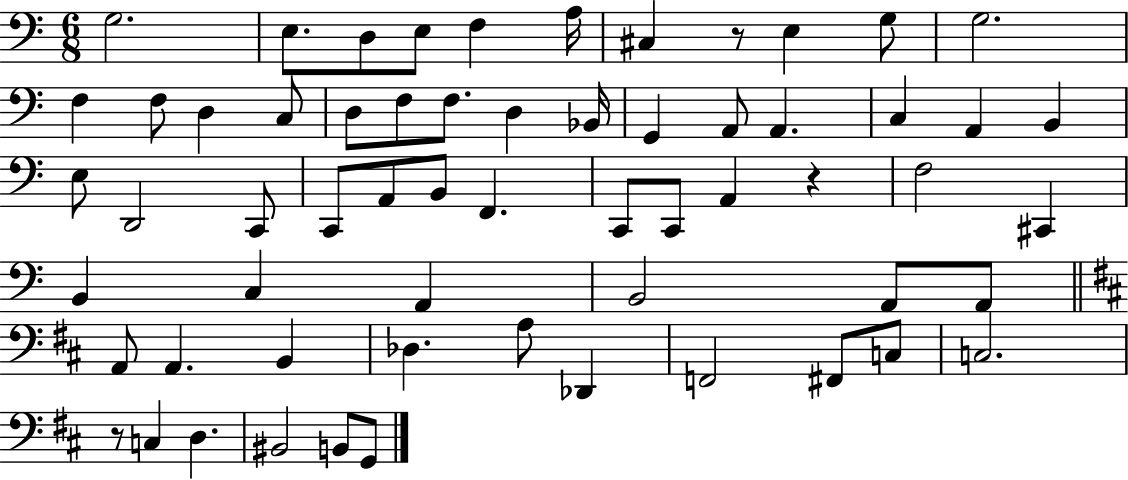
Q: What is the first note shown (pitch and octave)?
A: G3